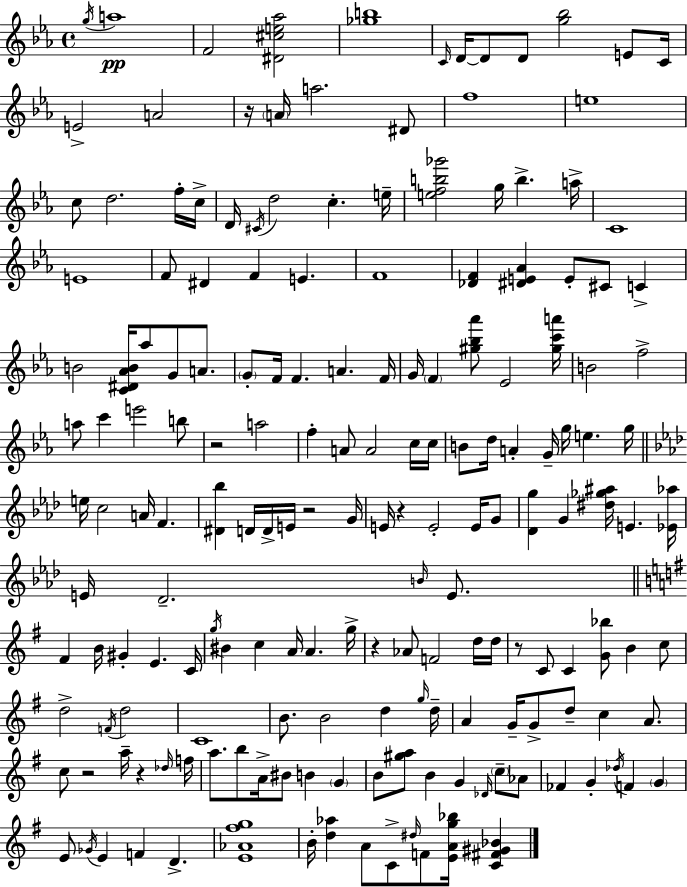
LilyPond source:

{
  \clef treble
  \time 4/4
  \defaultTimeSignature
  \key ees \major
  \acciaccatura { g''16 }\pp a''1 | f'2 <dis' cis'' e'' aes''>2 | <ges'' b''>1 | \grace { c'16 } d'16~ d'8 d'8 <g'' bes''>2 e'8 c'16 | \break e'2-> a'2 | r16 \parenthesize a'16 a''2. dis'8 | f''1 | e''1 | \break c''8 d''2. f''16-. c''16-> | d'16 \acciaccatura { cis'16 } d''2 c''4.-. e''16-- | <e'' f'' b'' ges'''>2 g''16 b''4.-> a''16-> | c'1 | \break e'1 | f'8 dis'4 f'4 e'4. | f'1 | <des' f'>4 <dis' e' aes'>4 e'8-. cis'8 c'4-> | \break b'2 <c' dis' aes' b'>16 aes''8 g'8 a'8. | \parenthesize g'8-. f'16 f'4. a'4. f'16 | g'16 \parenthesize f'4 <gis'' bes'' aes'''>8 ees'2 <gis'' c''' a'''>16 | b'2 f''2-> | \break a''8 c'''4 e'''2 b''8 | r2 a''2 | f''4-. a'8 a'2 c''16 c''16 | b'8 d''16 a'4-. g'16-- g''16 e''4. g''16 | \break \bar "||" \break \key aes \major e''16 c''2 a'16 f'4. | <dis' bes''>4 d'16 d'16-> e'16 r2 g'16 | e'16 r4 e'2-. e'16 g'8 | <des' g''>4 g'4 <dis'' ges'' ais''>16 e'4. <ees' aes''>16 | \break e'16 des'2.-- \grace { b'16 } e'8. | \bar "||" \break \key g \major fis'4 b'16 gis'4-. e'4. c'16 | \acciaccatura { g''16 } bis'4 c''4 a'16 a'4. g''16-> | r4 aes'8 f'2 d''16 d''16 | r8 c'8 c'4 <g' bes''>8 b'4 c''8 | \break d''2-> \acciaccatura { f'16 } d''2 | c'1 | b'8. b'2 d''4 \grace { g''16 } d''16-- | a'4 g'16-- g'8-> d''8-- c''4 a'8. | \break c''8 r2 a''16-- r4 \grace { des''16 } f''16 | a''8. b''8 a'16-> bis'8 b'4 \parenthesize g'4 | b'8 <gis'' a''>8 b'4 g'4 \grace { des'16 } \parenthesize c''8-- aes'8 | fes'4 g'4-. \acciaccatura { des''16 } f'4 \parenthesize g'4 | \break e'8 \acciaccatura { ges'16 } e'4 f'4 d'4.-> | <e' aes' fis'' g''>1 | b'16-. <d'' aes''>4 a'8 c'8-> \grace { dis''16 } f'8 <e' a' g'' bes''>16 <c' fis' gis' bes'>4 | \bar "|."
}